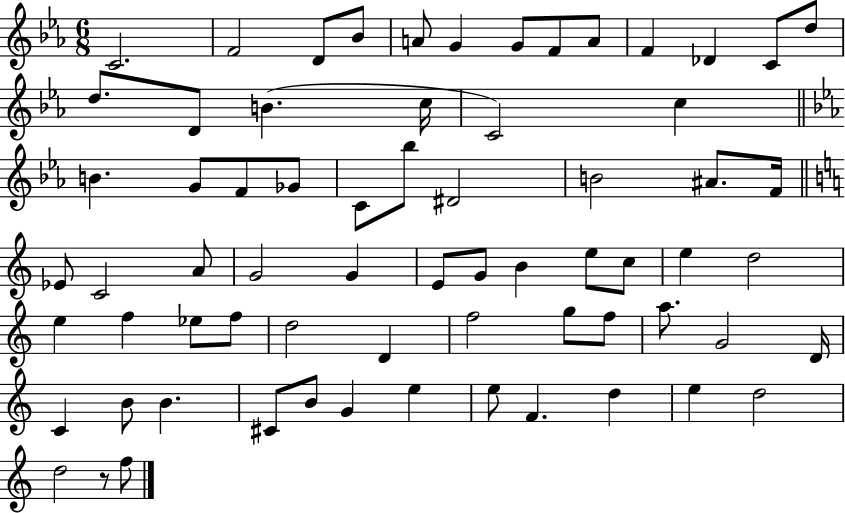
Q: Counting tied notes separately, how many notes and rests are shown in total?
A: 68